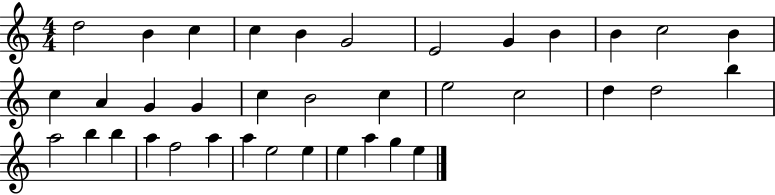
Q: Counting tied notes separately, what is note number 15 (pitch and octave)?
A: G4